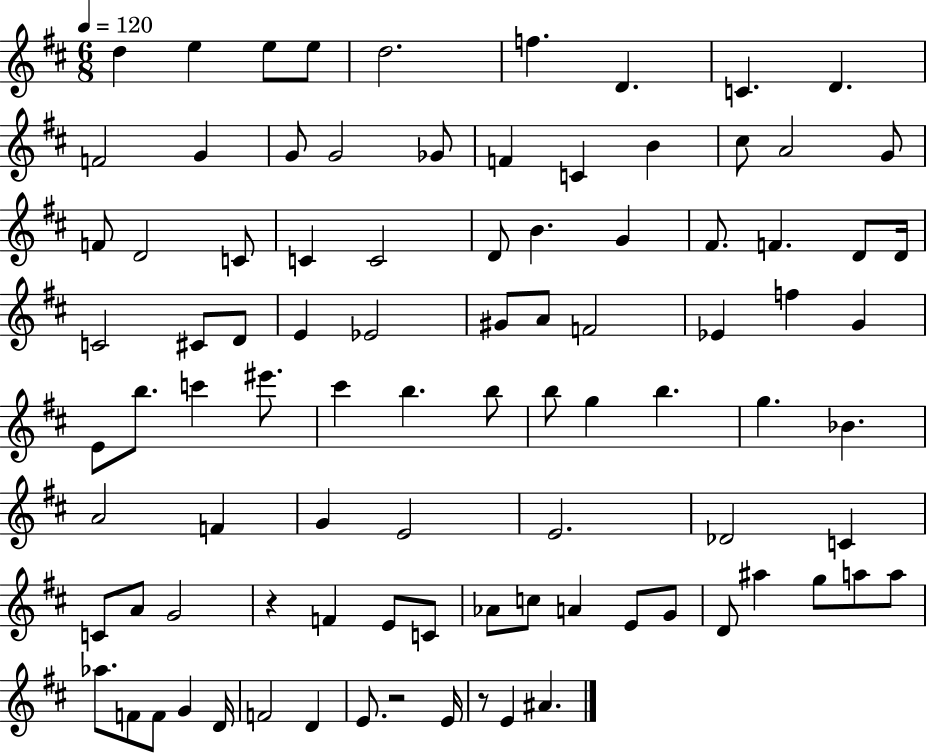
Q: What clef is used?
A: treble